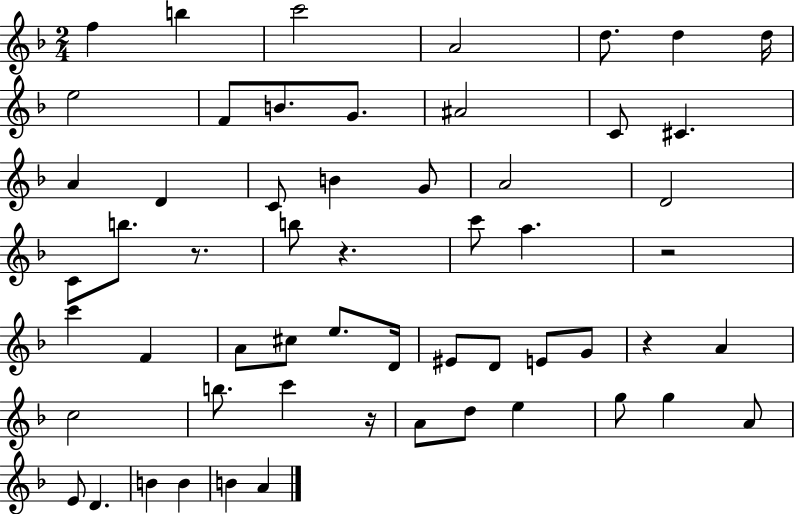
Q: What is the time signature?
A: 2/4